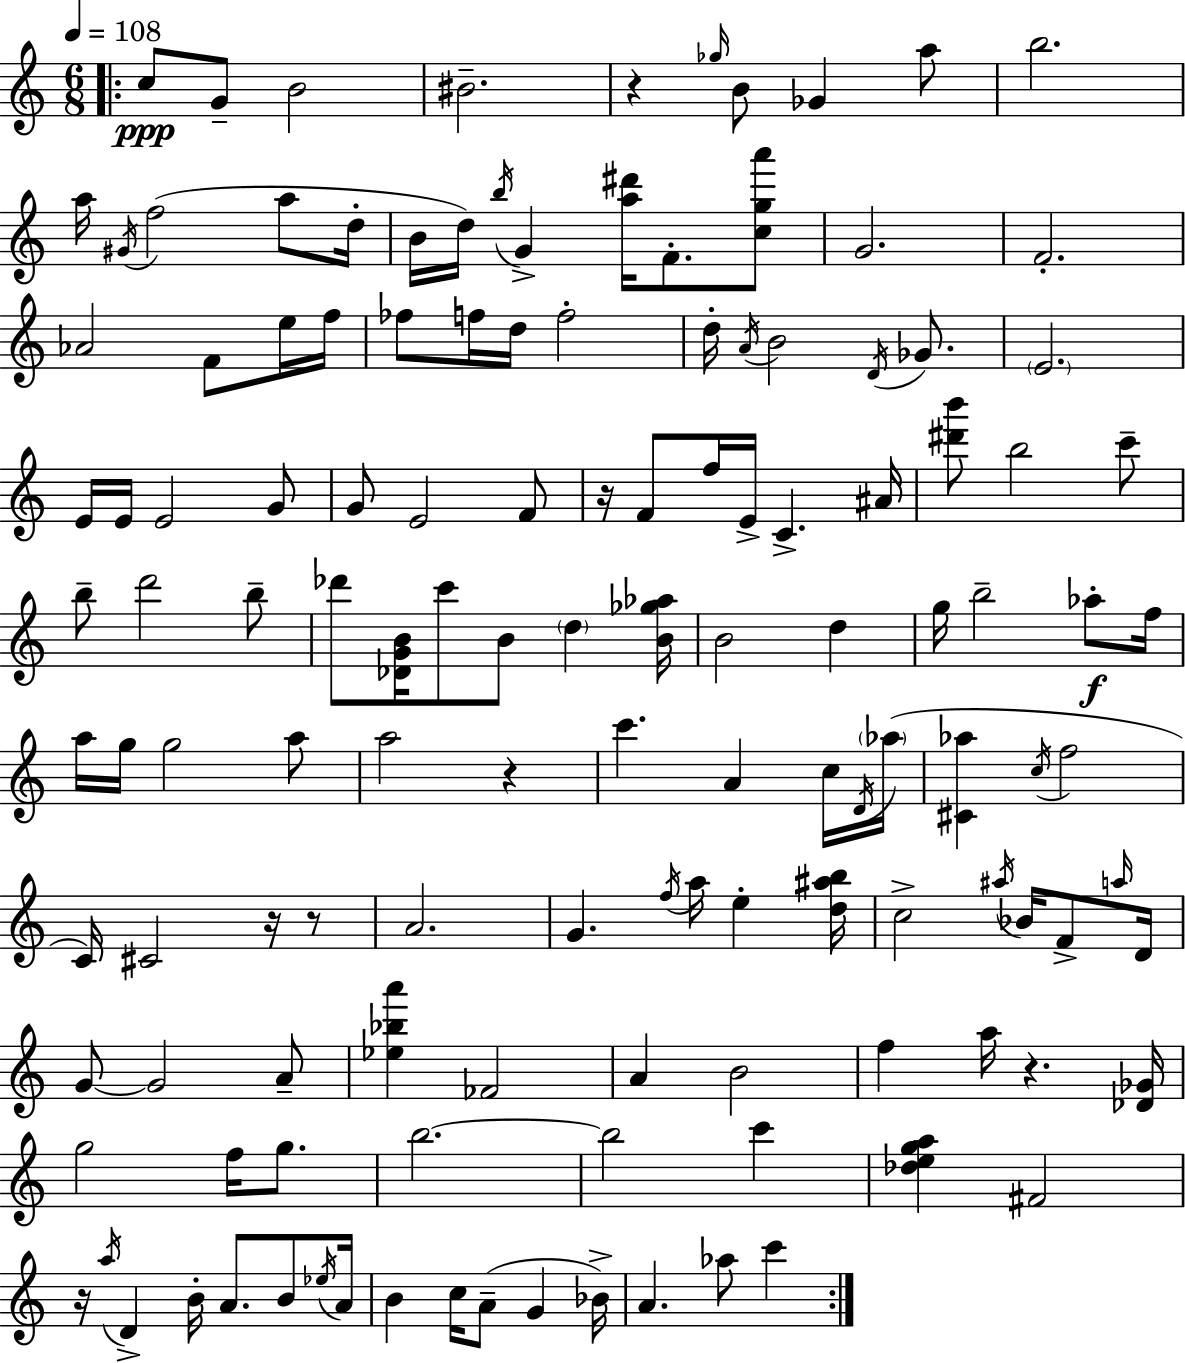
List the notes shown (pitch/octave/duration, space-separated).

C5/e G4/e B4/h B#4/h. R/q {Gb5/s} B4/e Gb4/q A5/e B5/h. A5/s {G#4/s} F5/h A5/e D5/s B4/s D5/s {B5/s} G4/q [A5,D#6]/s F4/e. [C5,G5,A6]/e G4/h. F4/h. Ab4/h F4/e E5/s F5/s Fb5/e F5/s D5/s F5/h D5/s {A4/s} B4/h {D4/s} Gb4/e. E4/h. E4/s E4/s E4/h G4/e G4/e E4/h F4/e R/s F4/e F5/s E4/s C4/q. A#4/s [D#6,B6]/e B5/h C6/e B5/e D6/h B5/e Db6/e [Db4,G4,B4]/s C6/e B4/e D5/q [B4,Gb5,Ab5]/s B4/h D5/q G5/s B5/h Ab5/e F5/s A5/s G5/s G5/h A5/e A5/h R/q C6/q. A4/q C5/s {D4/s} Ab5/s [C#4,Ab5]/q {C5/s} F5/h C4/s C#4/h R/s R/e A4/h. G4/q. {F5/s} A5/s E5/q [D5,A#5,B5]/s C5/h {A#5/s} Bb4/s F4/e {A5/s} D4/s G4/e G4/h A4/e [Eb5,Bb5,A6]/q Fb4/h A4/q B4/h F5/q A5/s R/q. [Db4,Gb4]/s G5/h F5/s G5/e. B5/h. B5/h C6/q [Db5,E5,G5,A5]/q F#4/h R/s {A5/s} D4/q B4/s A4/e. B4/e {Eb5/s} A4/s B4/q C5/s A4/e G4/q Bb4/s A4/q. Ab5/e C6/q